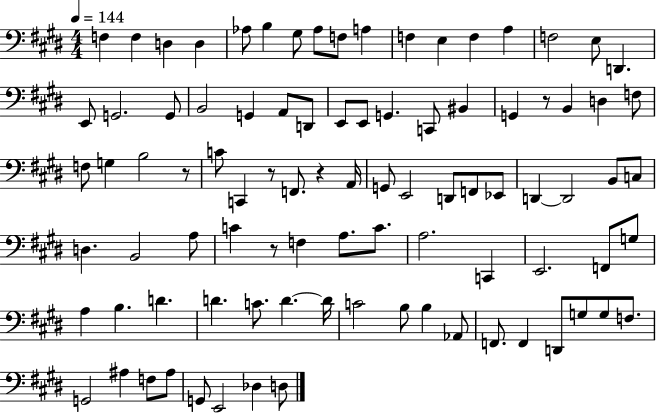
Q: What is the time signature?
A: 4/4